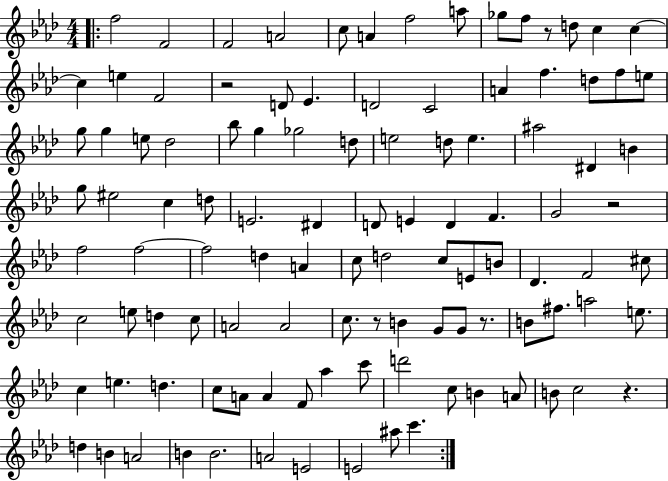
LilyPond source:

{
  \clef treble
  \numericTimeSignature
  \time 4/4
  \key aes \major
  \repeat volta 2 { \bar ".|:" f''2 f'2 | f'2 a'2 | c''8 a'4 f''2 a''8 | ges''8 f''8 r8 d''8 c''4 c''4~ | \break c''4 e''4 f'2 | r2 d'8 ees'4. | d'2 c'2 | a'4 f''4. d''8 f''8 e''8 | \break g''8 g''4 e''8 des''2 | bes''8 g''4 ges''2 d''8 | e''2 d''8 e''4. | ais''2 dis'4 b'4 | \break g''8 eis''2 c''4 d''8 | e'2. dis'4 | d'8 e'4 d'4 f'4. | g'2 r2 | \break f''2 f''2~ | f''2 d''4 a'4 | c''8 d''2 c''8 e'8 b'8 | des'4. f'2 cis''8 | \break c''2 e''8 d''4 c''8 | a'2 a'2 | c''8. r8 b'4 g'8 g'8 r8. | b'8 fis''8. a''2 e''8. | \break c''4 e''4. d''4. | c''8 a'8 a'4 f'8 aes''4 c'''8 | d'''2 c''8 b'4 a'8 | b'8 c''2 r4. | \break d''4 b'4 a'2 | b'4 b'2. | a'2 e'2 | e'2 ais''8 c'''4. | \break }
}